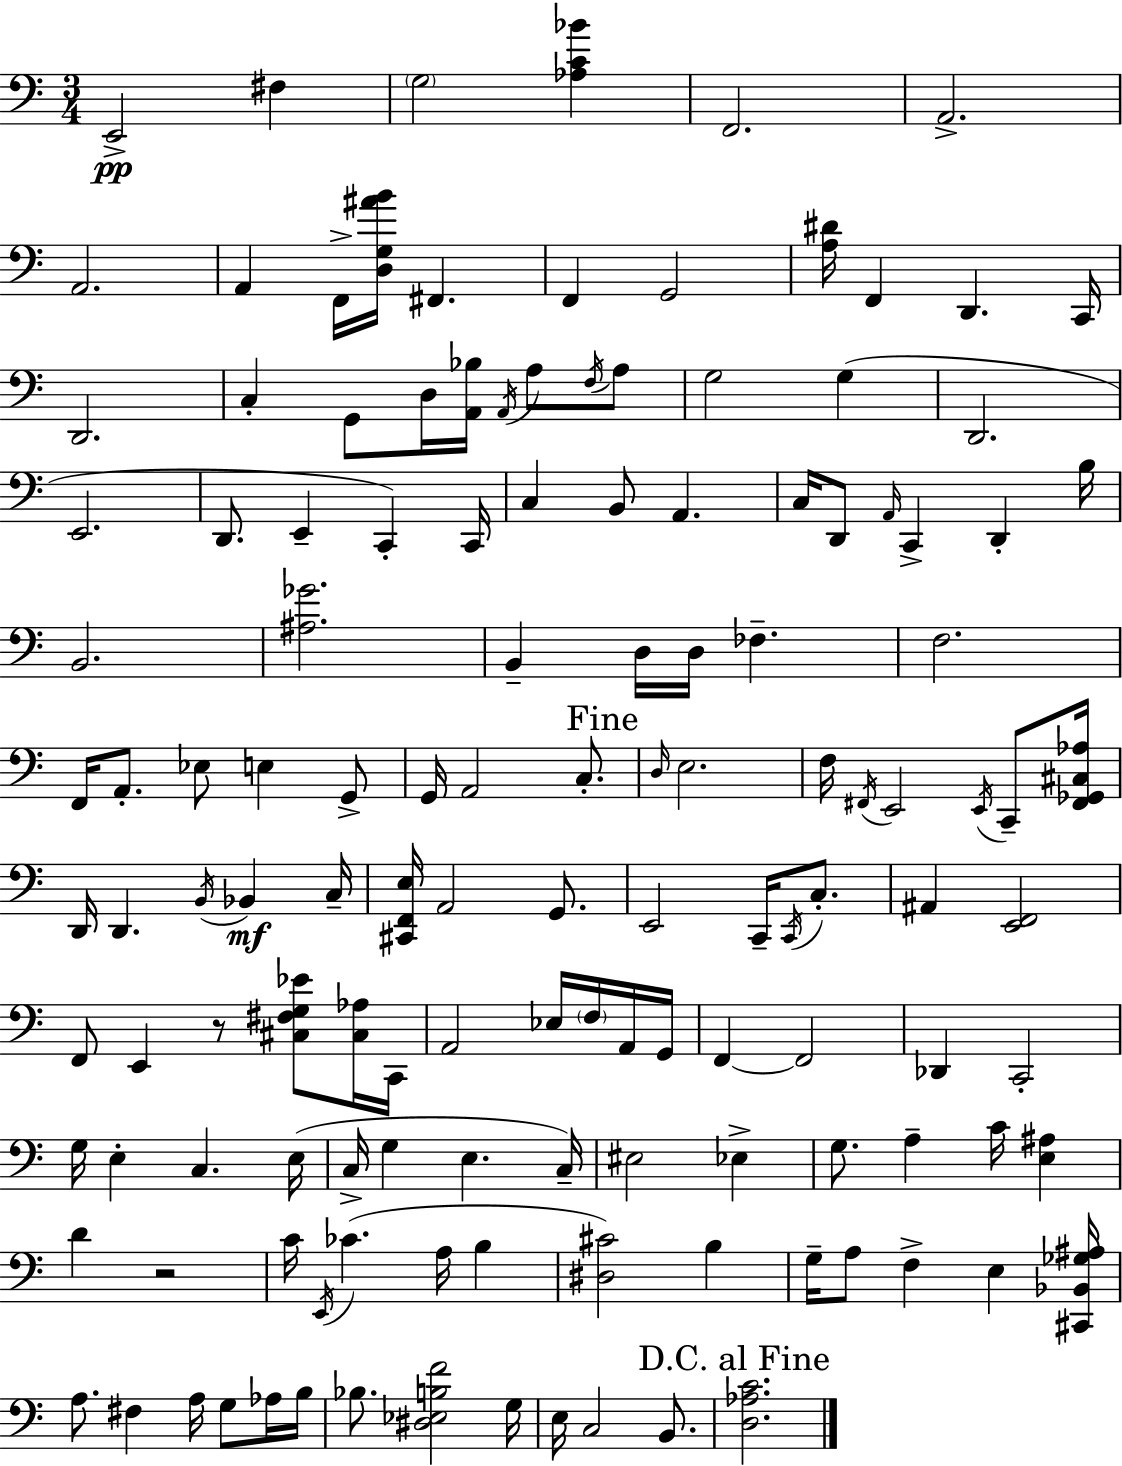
{
  \clef bass
  \numericTimeSignature
  \time 3/4
  \key a \minor
  e,2->\pp fis4 | \parenthesize g2 <aes c' bes'>4 | f,2. | a,2.-> | \break a,2. | a,4 f,16-> <d g ais' b'>16 fis,4. | f,4 g,2 | <a dis'>16 f,4 d,4. c,16 | \break d,2. | c4-. g,8 d16 <a, bes>16 \acciaccatura { a,16 } a8 \acciaccatura { f16 } a8 | g2 g4( | d,2. | \break e,2. | d,8. e,4-- c,4-.) c,16 | c4 b,8 a,4. | c16 d,8 \grace { a,16 } c,4-> d,4-. b16 | \break b,2. | <ais ges'>2. | b,4-- d16 d16 fes4.-- | f2. | \break f,16 a,8.-. ees8 e4 g,8-> | g,16 a,2 c8.-. | \once \override Score.RehearsalMark.break-visibility = #begin-of-line-invisible \once \override Score.RehearsalMark.self-alignment-X = #RIGHT \mark "Fine" \grace { d16 } e2. | f16 \acciaccatura { fis,16 } e,2 \acciaccatura { e,16 } c,8-- <fis, ges, cis aes>16 | \break d,16 d,4. \acciaccatura { b,16 }\mf bes,4 c16-- | <cis, f, e>16 a,2 g,8. | e,2 c,16-- \acciaccatura { c,16 } c8.-. | ais,4 <e, f,>2 | \break f,8 e,4 r8 <cis fis g ees'>8 <cis aes>16 c,16 | a,2 ees16 \parenthesize f16 a,16 g,16 | f,4~ f,2 | des,4 c,2-. | \break g16 e4-. c4. e16( | c16-> g4 e4. c16--) | eis2 ees4-> | g8. a4-- c'16 <e ais>4 | \break d'4 r2 | c'16 \acciaccatura { e,16 } ces'4.( a16 b4 | <dis cis'>2) b4 | g16-- a8 f4-> e4 <cis, bes, ges ais>16 | \break a8. fis4 a16 g8 aes16 b16 | bes8. <dis ees b f'>2 g16 | e16 c2 b,8. | <d aes c'>2. | \break \once \override Score.RehearsalMark.break-visibility = #begin-of-line-invisible \once \override Score.RehearsalMark.self-alignment-X = #RIGHT \mark "D.C. al Fine" \bar "|."
}